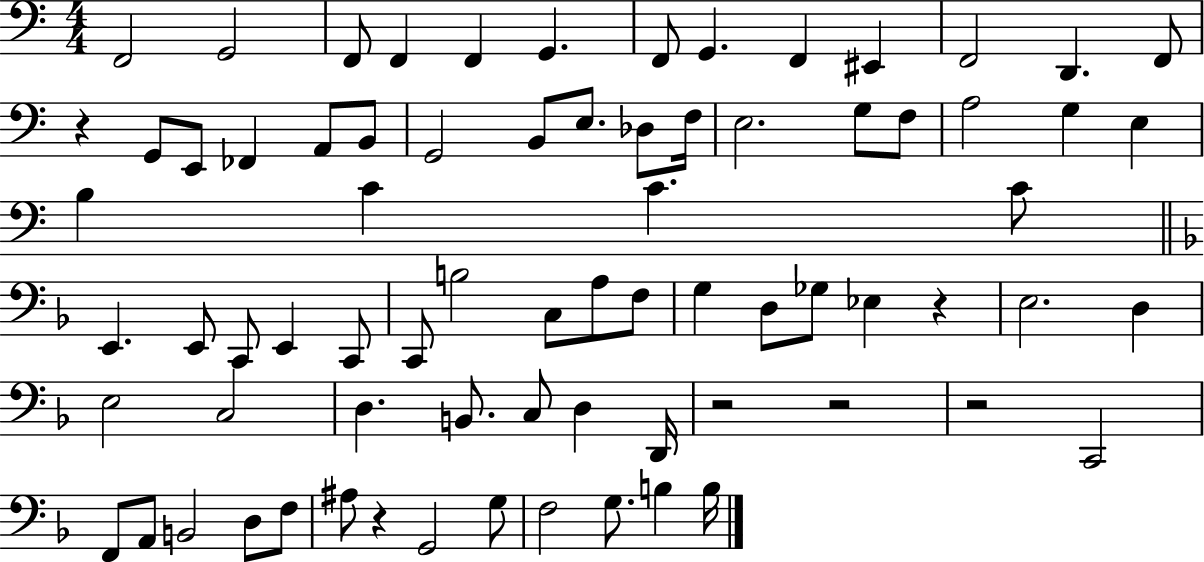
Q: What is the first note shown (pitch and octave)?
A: F2